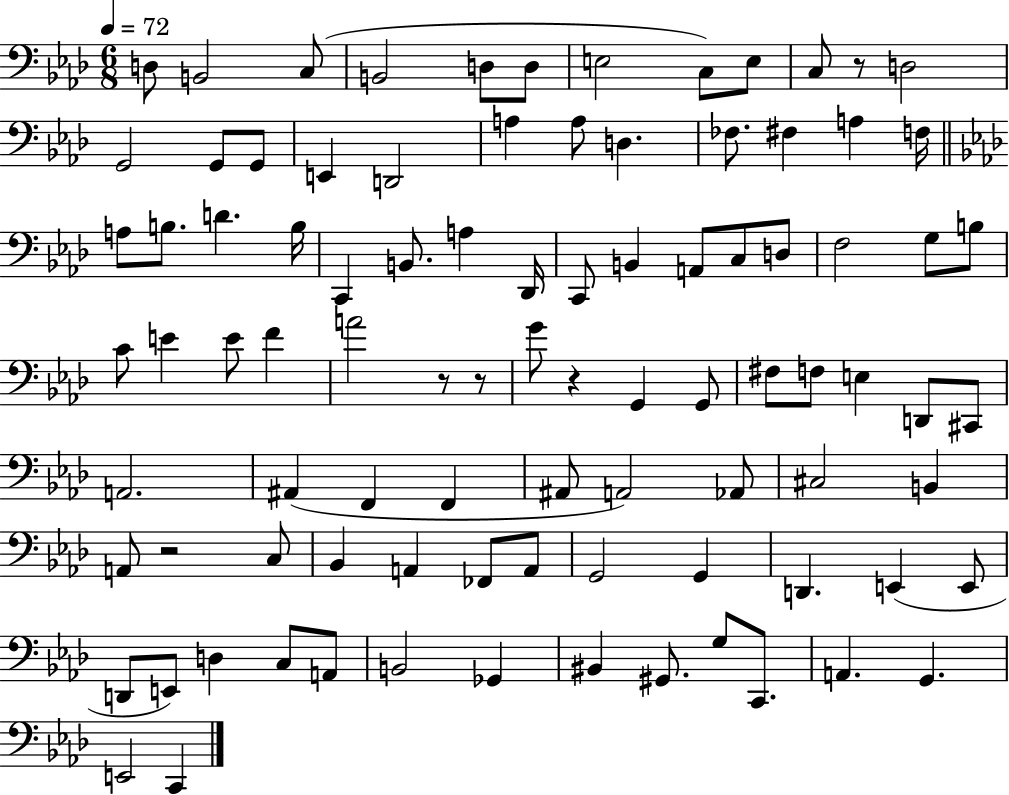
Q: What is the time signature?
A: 6/8